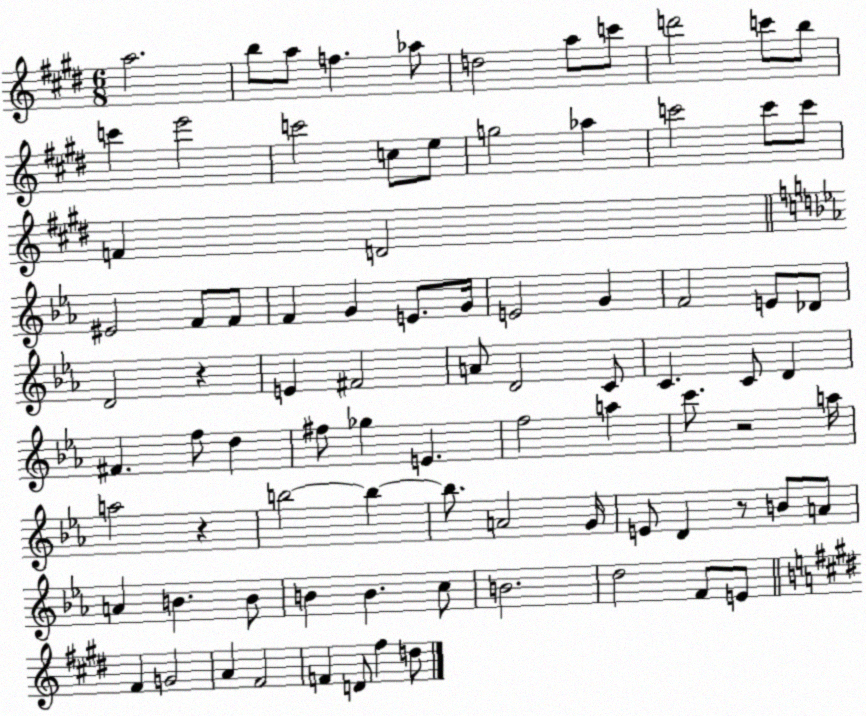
X:1
T:
M:6/8
L:1/8
K:E
a6 | b a =f3 _a | =d4 a =c' | =d'4 =c' b |
=c'2 e'4 | =c'4 =c e | =g4 _a2 | =c'4 =c' =c' |
=F2 =D4 ||
K:Cm
^E4 F F | F2 G2 =E3/2 G/2 | =E4 G2 | F4 =E _D |
D4 z2 | =E2 ^F4 | =A D4 C | C3 C D2 |
^F3 =f d2 | ^f _g2 =E3 | f4 =a2 | c'3/2 z4 =a/2 |
=a4 z2 | =b4- =b2- | =b3/2 =A4 G/2 | =E D2 z =B =A |
=A2 =B3 =B | =B2 =B3 c | =B6 | d4 F =E ||
K:E
F2 =G4 | A2 F4 | =F2 =D ^f2 =d |]